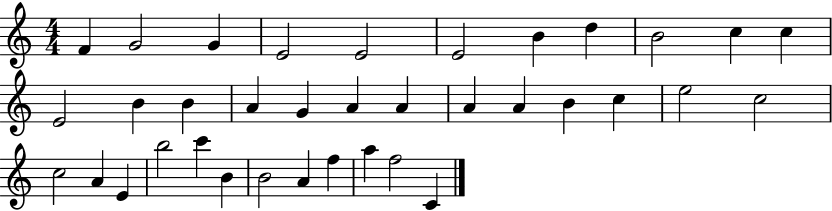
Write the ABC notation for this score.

X:1
T:
M:4/4
L:1/8
K:C
F2 G4 G2 | E4 E4 | E4 B2 d2 | B4 c2 c2 |
E4 B2 B2 | A2 G2 A2 A2 | A2 A2 B2 c2 | e4 c4 |
c4 A2 E2 | b4 c'2 B2 | B4 A2 f2 | a2 f4 C2 |]